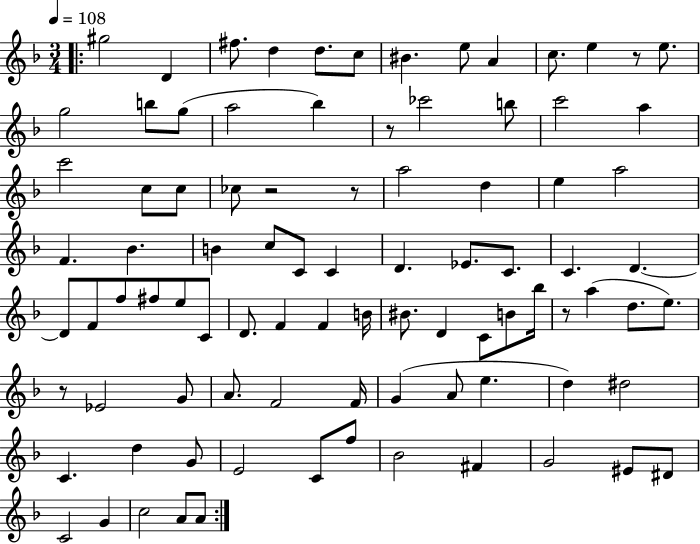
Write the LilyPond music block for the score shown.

{
  \clef treble
  \numericTimeSignature
  \time 3/4
  \key f \major
  \tempo 4 = 108
  \repeat volta 2 { \bar ".|:" gis''2 d'4 | fis''8. d''4 d''8. c''8 | bis'4. e''8 a'4 | c''8. e''4 r8 e''8. | \break g''2 b''8 g''8( | a''2 bes''4) | r8 ces'''2 b''8 | c'''2 a''4 | \break c'''2 c''8 c''8 | ces''8 r2 r8 | a''2 d''4 | e''4 a''2 | \break f'4. bes'4. | b'4 c''8 c'8 c'4 | d'4. ees'8. c'8. | c'4. d'4.~ | \break d'8 f'8 f''8 fis''8 e''8 c'8 | d'8. f'4 f'4 b'16 | bis'8. d'4 c'8 b'8 bes''16 | r8 a''4( d''8. e''8.) | \break r8 ees'2 g'8 | a'8. f'2 f'16 | g'4( a'8 e''4. | d''4) dis''2 | \break c'4. d''4 g'8 | e'2 c'8 f''8 | bes'2 fis'4 | g'2 eis'8 dis'8 | \break c'2 g'4 | c''2 a'8 a'8 | }
}